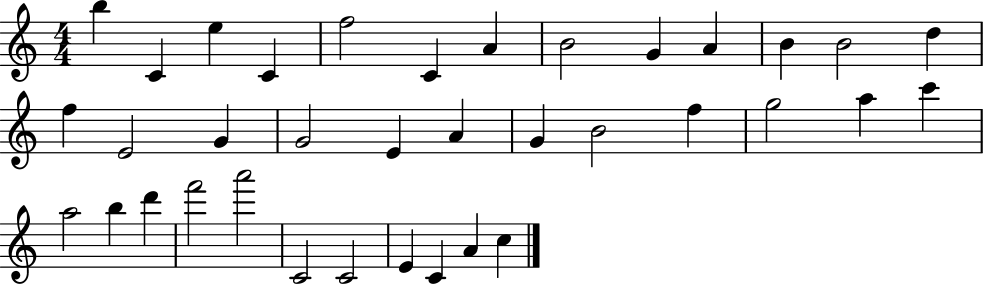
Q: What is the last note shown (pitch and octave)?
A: C5